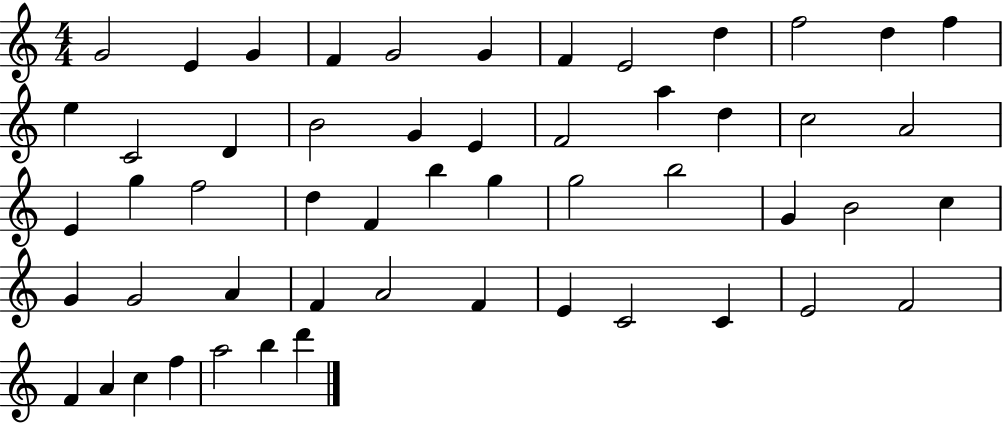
G4/h E4/q G4/q F4/q G4/h G4/q F4/q E4/h D5/q F5/h D5/q F5/q E5/q C4/h D4/q B4/h G4/q E4/q F4/h A5/q D5/q C5/h A4/h E4/q G5/q F5/h D5/q F4/q B5/q G5/q G5/h B5/h G4/q B4/h C5/q G4/q G4/h A4/q F4/q A4/h F4/q E4/q C4/h C4/q E4/h F4/h F4/q A4/q C5/q F5/q A5/h B5/q D6/q